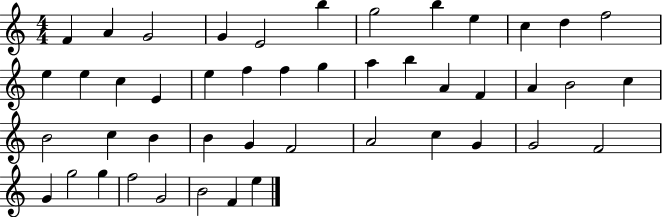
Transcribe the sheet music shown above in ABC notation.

X:1
T:
M:4/4
L:1/8
K:C
F2 A2 G4 | G2 E4 b2 | g4 b2 e2 | c2 d2 f4 |
e2 e2 c2 E2 | e2 f2 f2 g2 | a2 b2 A2 F2 | A2 B4 c2 |
B4 c2 B2 | B2 G2 F4 | A4 c2 G2 | G4 F4 |
G2 g4 g2 | f4 G4 | B4 F2 e2 |]